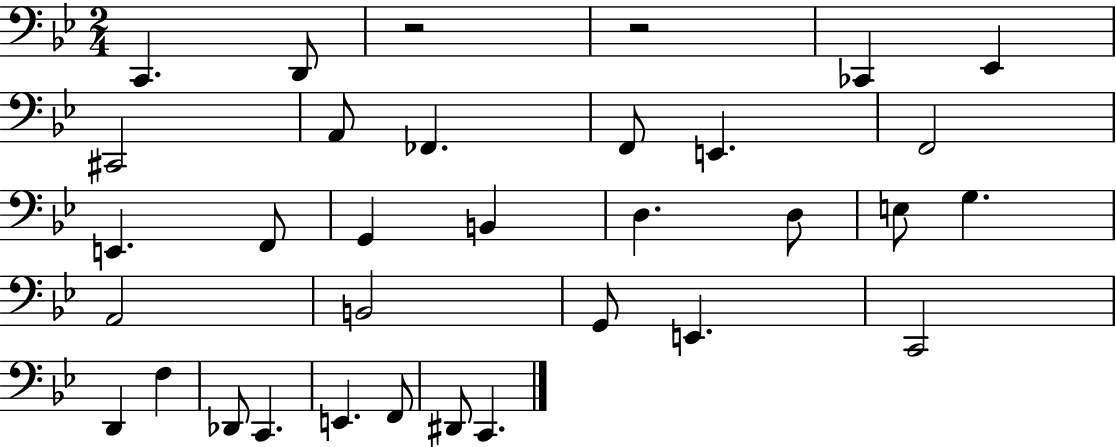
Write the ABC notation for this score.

X:1
T:
M:2/4
L:1/8
K:Bb clef=bass
C,,3 D,, | z4 | z4 | _C,,2 E,,2 |
^C,,4 | A,, _F,,3 | F,, =E,,3 | F,,4 |
=E,,3 F,, | G,,2 =B,,2 | D,3 D, | =E, G,3 |
A,,4 | =B,,4 | G,, =E,,3 | C,,4 |
D,,2 F,2 | _D,, C,,3 | =E,,3 F,, | ^D,, C,,3 |]